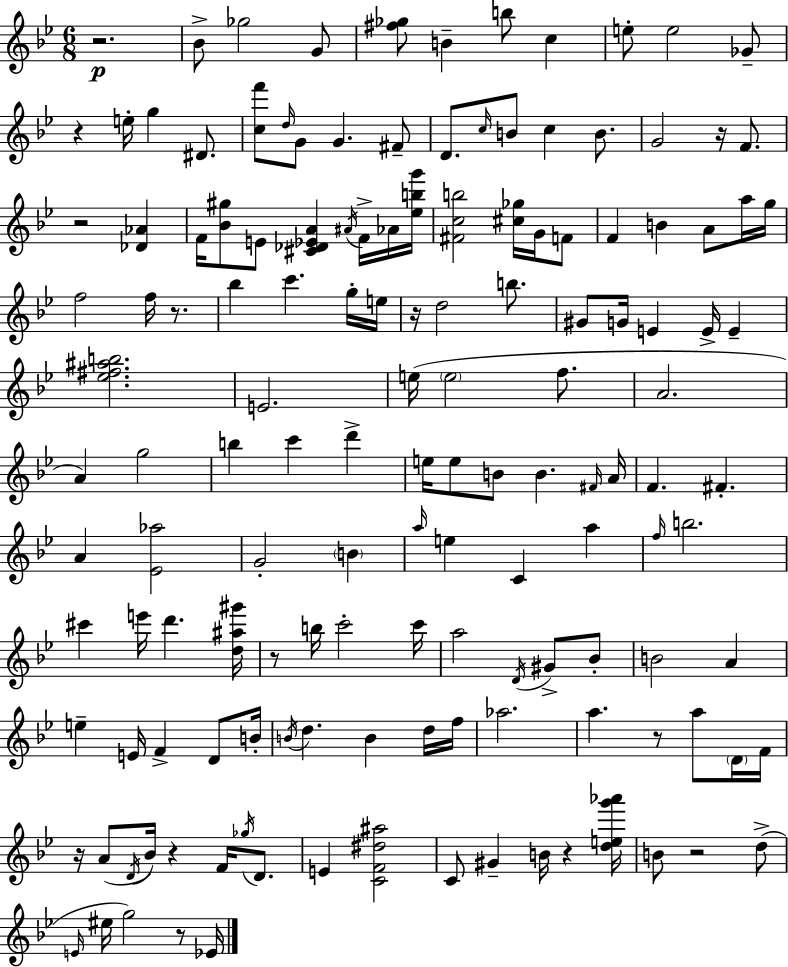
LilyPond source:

{
  \clef treble
  \numericTimeSignature
  \time 6/8
  \key bes \major
  r2.\p | bes'8-> ges''2 g'8 | <fis'' ges''>8 b'4-- b''8 c''4 | e''8-. e''2 ges'8-- | \break r4 e''16-. g''4 dis'8. | <c'' f'''>8 \grace { d''16 } g'8 g'4. fis'8-- | d'8. \grace { c''16 } b'8 c''4 b'8. | g'2 r16 f'8. | \break r2 <des' aes'>4 | f'16 <bes' gis''>8 e'8 <cis' des' ees' a'>4 \acciaccatura { ais'16 } f'16-> aes'16 <ees'' b'' g'''>16 | <fis' c'' b''>2 <cis'' ges''>16 g'16 f'8 | f'4 b'4 a'8 a''16 g''16 | \break f''2 f''16 r8. | bes''4 c'''4. g''16-. e''16 | r16 d''2 b''8. | gis'8 g'16 e'4 e'16-> e'4-- | \break <ees'' fis'' ais'' b''>2. | e'2. | e''16( \parenthesize e''2 f''8. | a'2. | \break a'4) g''2 | b''4 c'''4 d'''4-> | e''16 e''8 b'8 b'4. \grace { fis'16 } a'16 | f'4. fis'4.-. | \break a'4 <ees' aes''>2 | g'2-. \parenthesize b'4 | \grace { a''16 } e''4 c'4 a''4 | \grace { f''16 } b''2. | \break cis'''4 e'''16 d'''4. <d'' ais'' gis'''>16 | r8 b''16 c'''2-. c'''16 | a''2 \acciaccatura { d'16 } gis'8-> bes'8-. | b'2 a'4 | \break e''4-- e'16 f'4-> d'8 b'16-. | \acciaccatura { b'16 } d''4. b'4 d''16 f''16 | aes''2. | a''4. r8 a''8 \parenthesize d'16 f'16 | \break r16 a'8( \acciaccatura { d'16 } bes'16) r4 f'16 \acciaccatura { ges''16 } d'8. | e'4 <c' f' dis'' ais''>2 | c'8 gis'4-- b'16 r4 <d'' e'' g''' aes'''>16 | b'8 r2 d''8->( | \break \grace { e'16 } eis''16 g''2) r8 ees'16 | \bar "|."
}